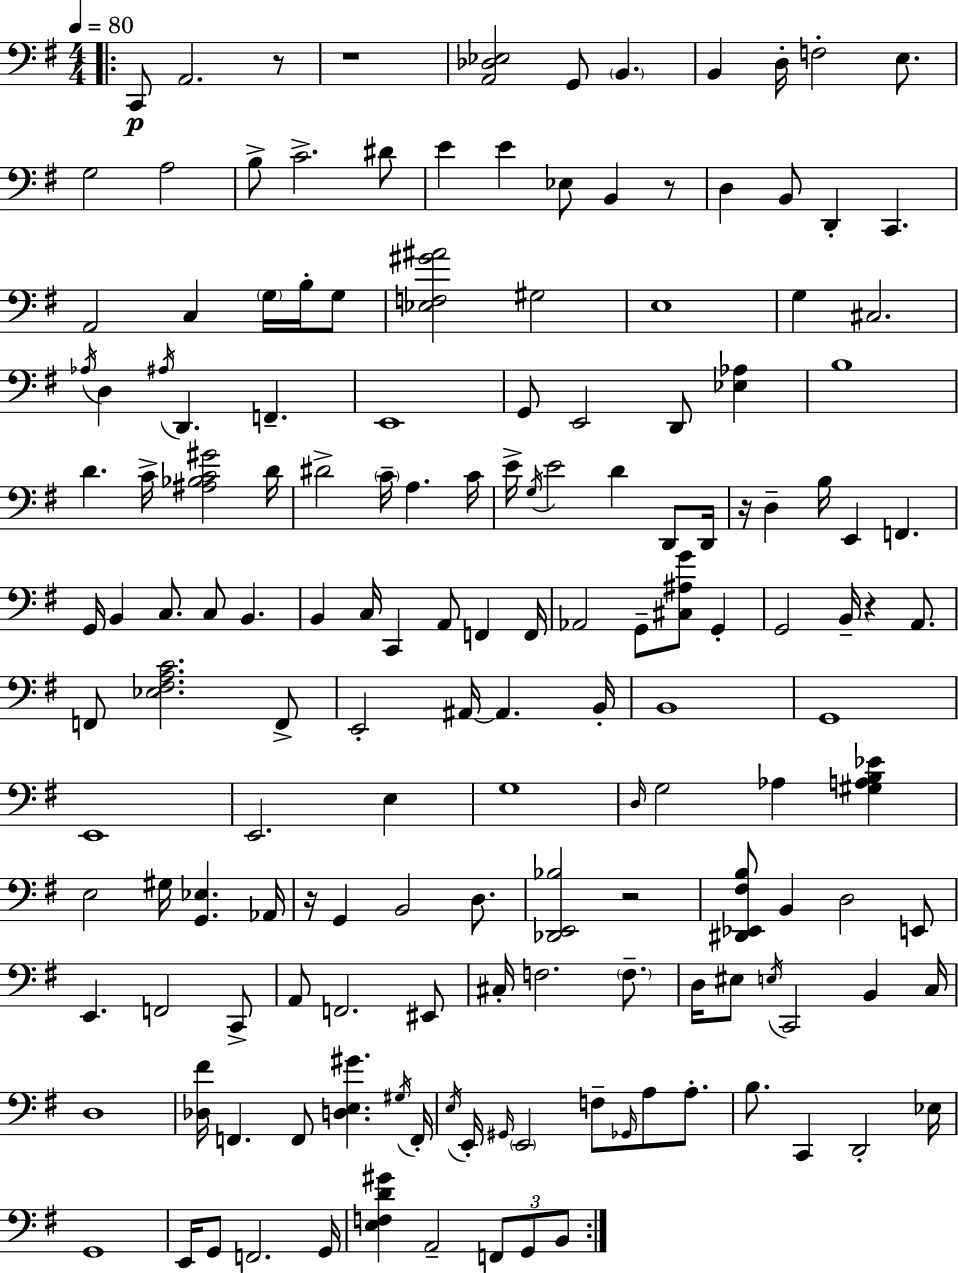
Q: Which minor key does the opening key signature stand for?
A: E minor